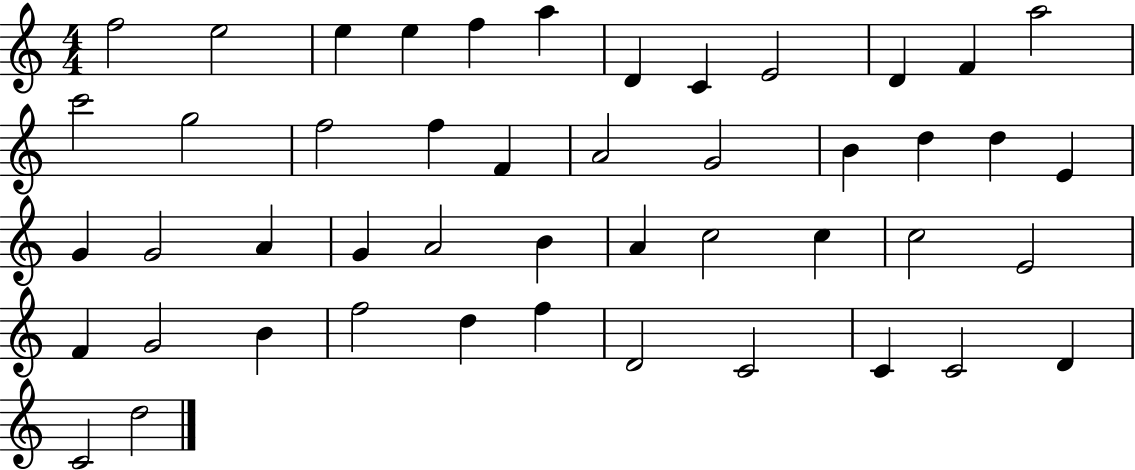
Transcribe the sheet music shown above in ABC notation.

X:1
T:
M:4/4
L:1/8
K:C
f4 e4 | e2 e2 f2 a2 | D2 C2 E4 | D2 F2 a4 |
c'4 g4 | f4 f2 F2 | A4 G4 | B2 d2 d2 E2 |
G2 G4 A2 | G2 A4 B2 | A2 c4 c2 | c4 E4 |
F2 G4 B2 | f4 d2 f2 | D4 C4 | C2 C4 D2 |
C4 d4 |]